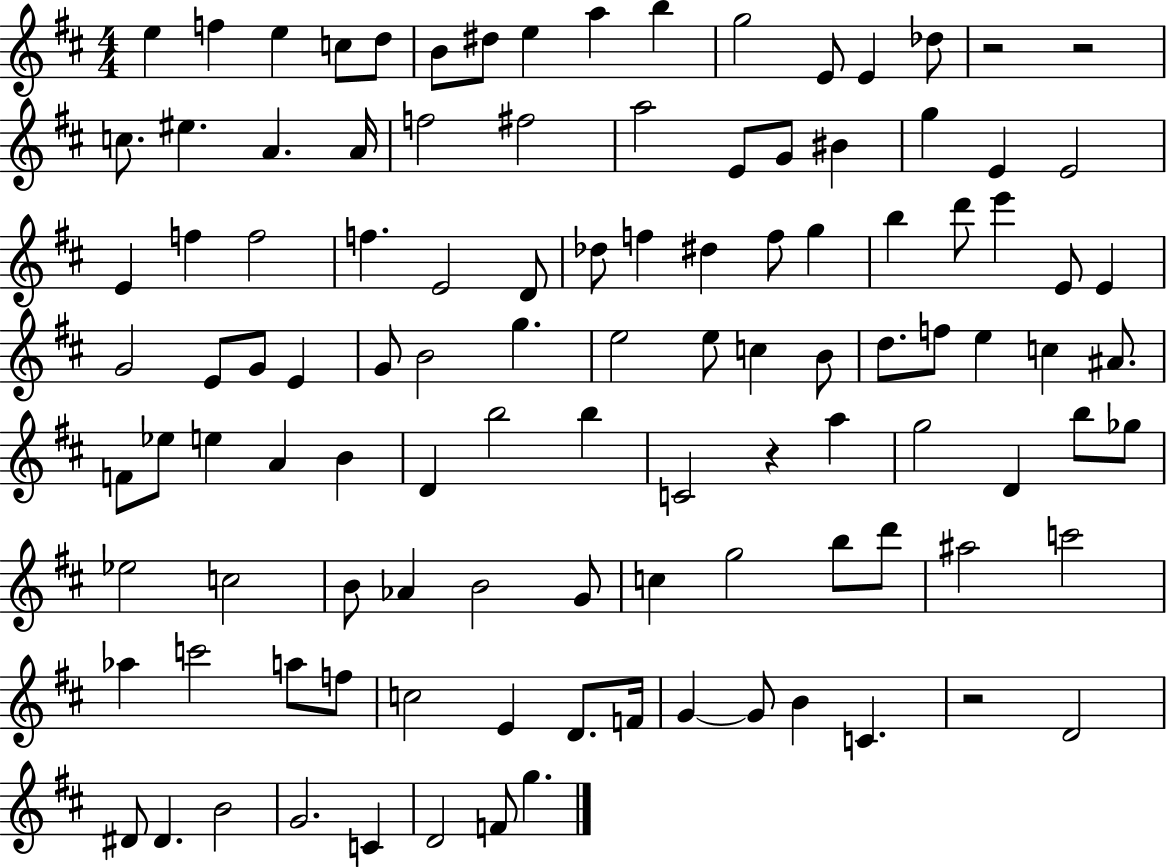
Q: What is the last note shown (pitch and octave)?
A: G5